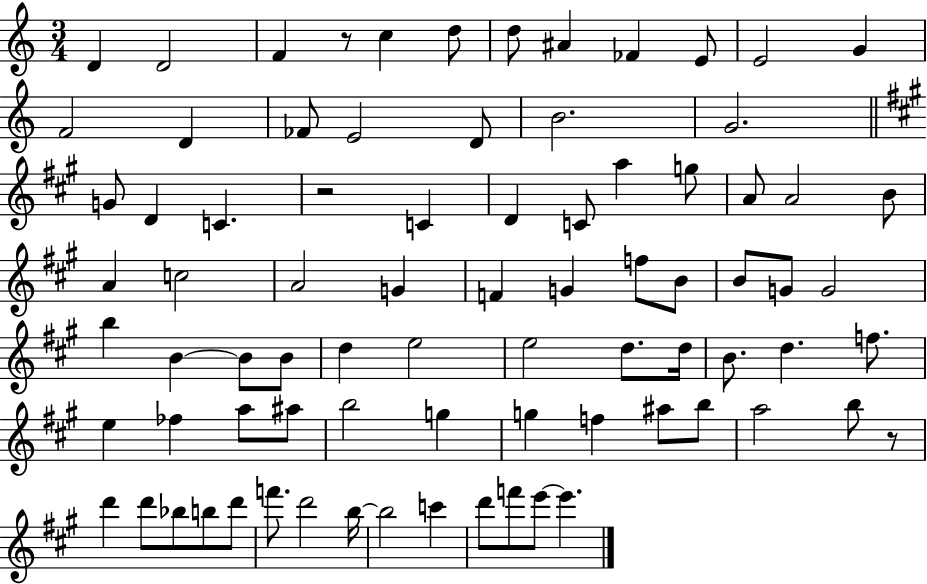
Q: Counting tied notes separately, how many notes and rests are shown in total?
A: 81